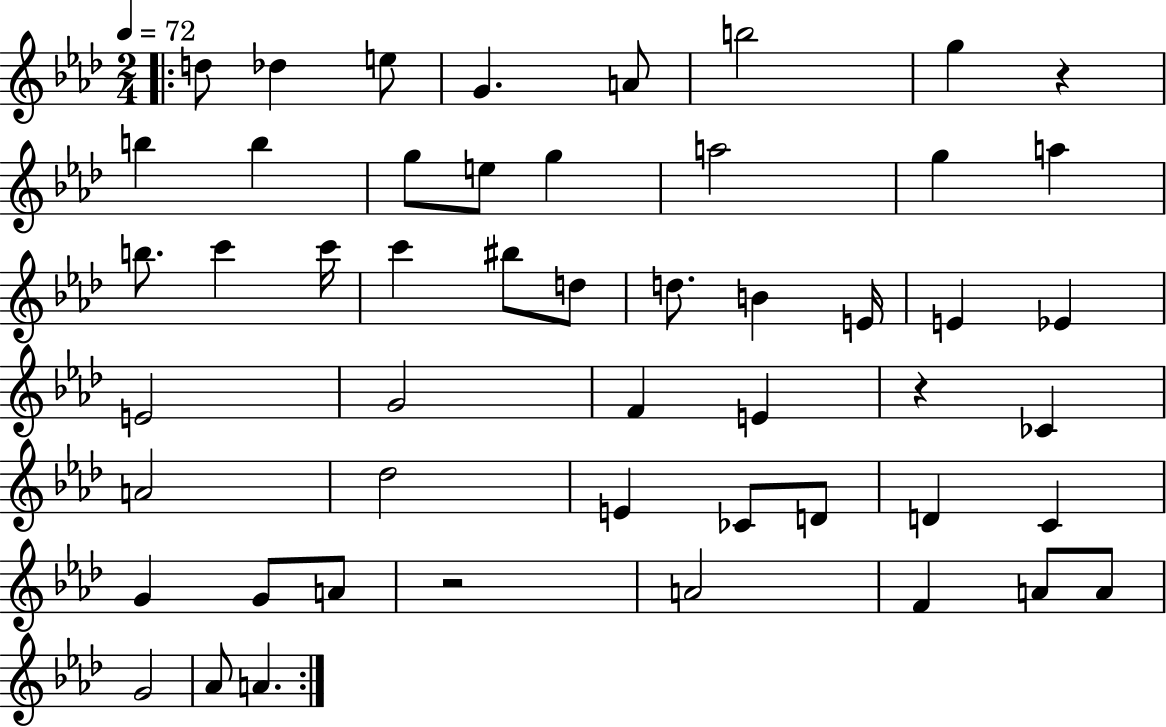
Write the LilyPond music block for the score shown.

{
  \clef treble
  \numericTimeSignature
  \time 2/4
  \key aes \major
  \tempo 4 = 72
  \repeat volta 2 { \bar ".|:" d''8 des''4 e''8 | g'4. a'8 | b''2 | g''4 r4 | \break b''4 b''4 | g''8 e''8 g''4 | a''2 | g''4 a''4 | \break b''8. c'''4 c'''16 | c'''4 bis''8 d''8 | d''8. b'4 e'16 | e'4 ees'4 | \break e'2 | g'2 | f'4 e'4 | r4 ces'4 | \break a'2 | des''2 | e'4 ces'8 d'8 | d'4 c'4 | \break g'4 g'8 a'8 | r2 | a'2 | f'4 a'8 a'8 | \break g'2 | aes'8 a'4. | }
}